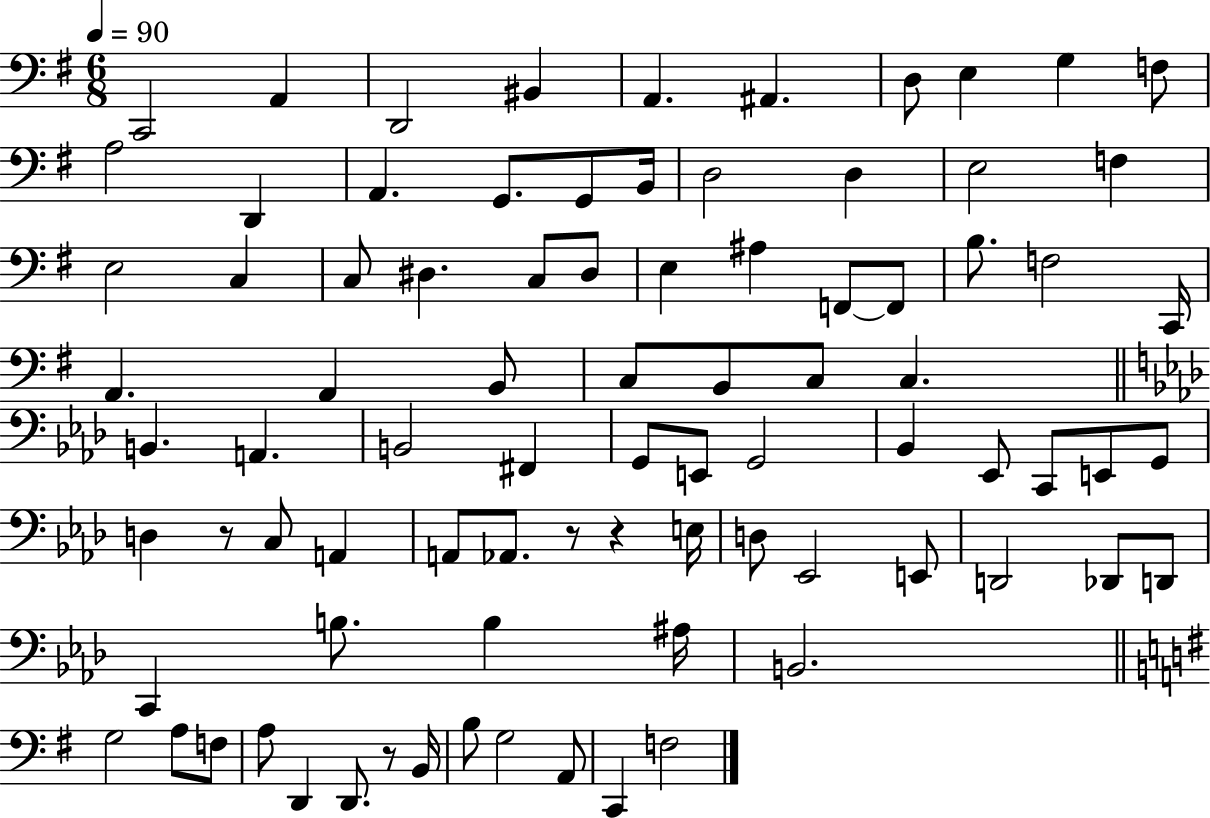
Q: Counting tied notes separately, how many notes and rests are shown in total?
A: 85